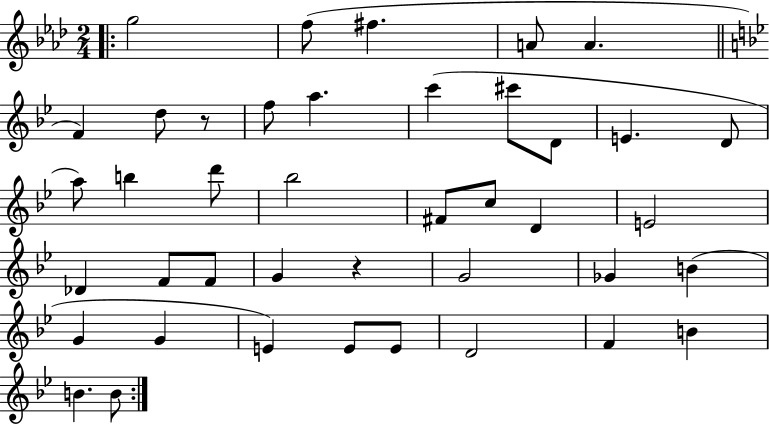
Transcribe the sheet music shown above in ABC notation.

X:1
T:
M:2/4
L:1/8
K:Ab
|: g4 | (f ^f3 | =A =A3 ||
K:Bb
F2) d z | f a3 | (c'2 ^c' D | =E3 D |
a) =b2 d' | b4 | ^F c D2 | =E4 |
_D2 F F | G2 z2 | G4 | _G2 (=B2 |
G2 G2 | =E2) =E =E | D4 | F2 =B2 |
=B3 =B :|